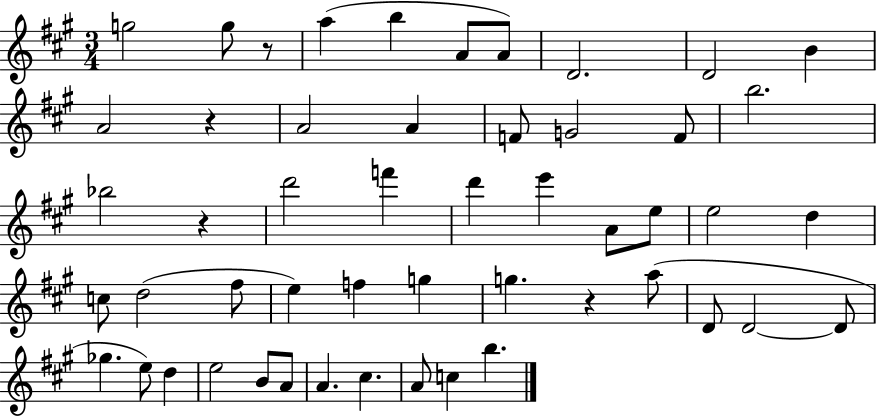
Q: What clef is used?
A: treble